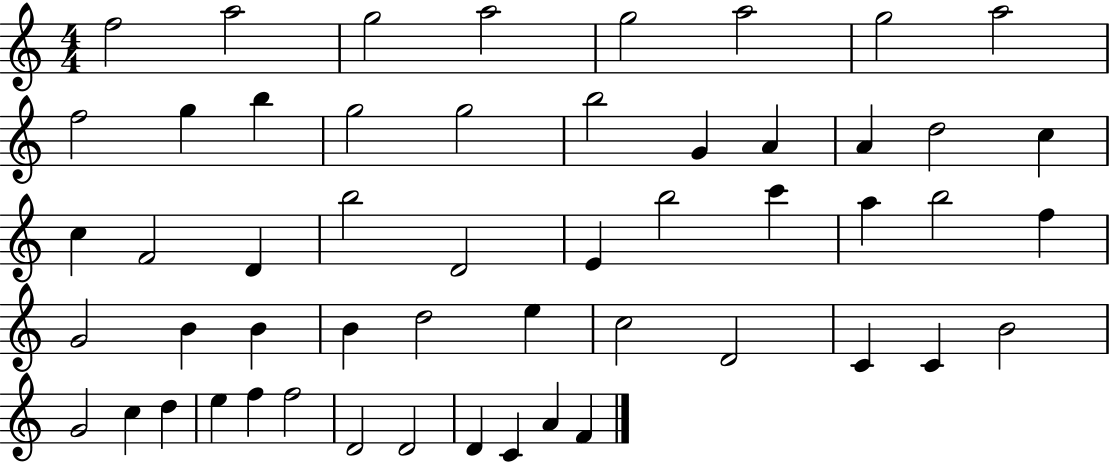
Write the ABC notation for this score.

X:1
T:
M:4/4
L:1/8
K:C
f4 a4 | g4 a4 | g4 a4 | g4 a4 |
f4 g2 b2 | g4 g4 | b4 G2 A2 | A2 d4 c2 |
c2 F4 D2 | b4 D4 | E2 b4 c'2 | a2 b4 f2 |
G4 B2 B2 | B2 d4 e2 | c4 D4 | C2 C2 B4 |
G4 c2 d2 | e2 f2 f4 | D4 D4 | D2 C2 A2 F2 |]